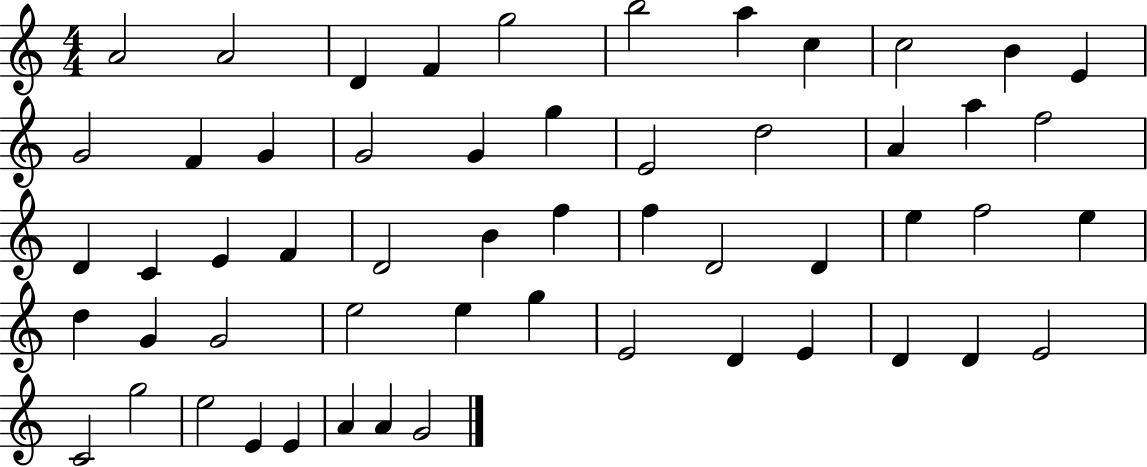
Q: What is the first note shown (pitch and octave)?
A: A4